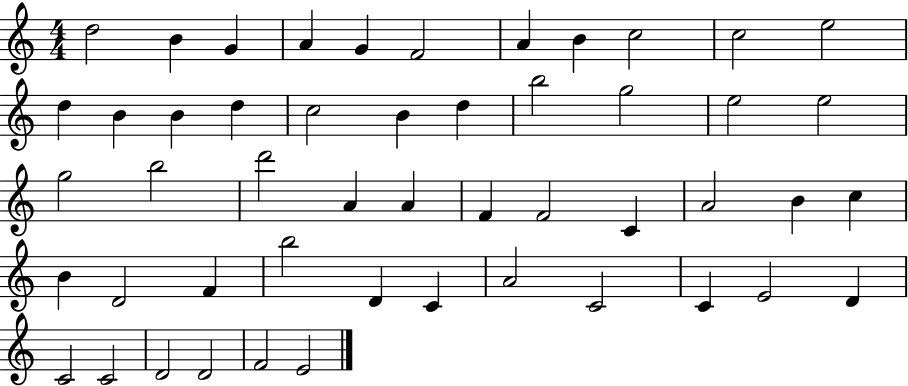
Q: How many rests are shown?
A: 0